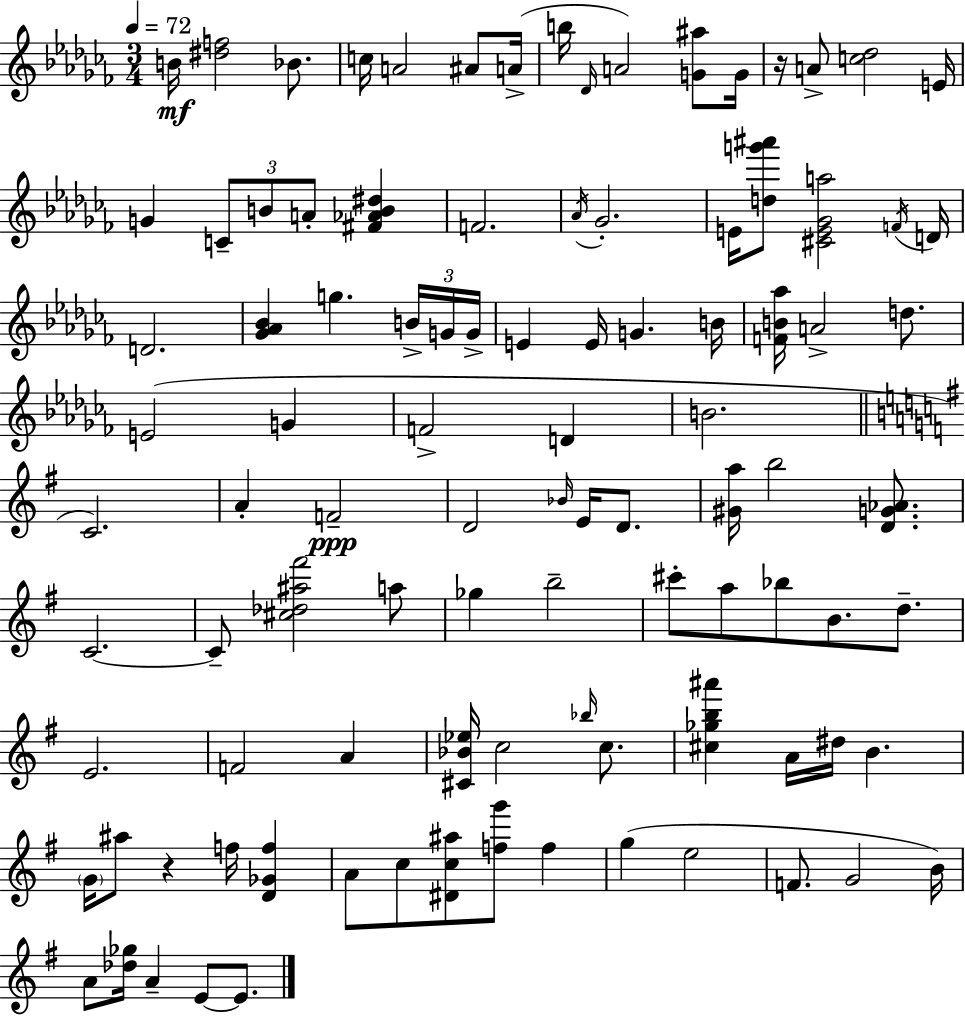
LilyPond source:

{
  \clef treble
  \numericTimeSignature
  \time 3/4
  \key aes \minor
  \tempo 4 = 72
  b'16\mf <dis'' f''>2 bes'8. | c''16 a'2 ais'8 a'16->( | b''16 \grace { des'16 } a'2) <g' ais''>8 g'16 | r16 a'8-> <c'' des''>2 e'16 | \break g'4 \tuplet 3/2 { c'8-- b'8 a'8-. } <fis' aes' b' dis''>4 | f'2. | \acciaccatura { aes'16 } ges'2.-. | e'16 <d'' g''' ais'''>8 <cis' e' ges' a''>2 \acciaccatura { f'16 } d'16 | \break d'2. | <ges' aes' bes'>4 g''4. \tuplet 3/2 { b'16-> g'16 g'16-> } | e'4 e'16 g'4. b'16 | <f' b' aes''>16 a'2-> d''8. | \break e'2( g'4 | f'2-> d'4 | b'2. | \bar "||" \break \key e \minor c'2.) | a'4-. f'2--\ppp | d'2 \grace { bes'16 } e'16 d'8. | <gis' a''>16 b''2 <d' g' aes'>8. | \break c'2.~ | c'8-- <cis'' des'' ais'' fis'''>2 a''8 | ges''4 b''2-- | cis'''8-. a''8 bes''8 b'8. d''8.-- | \break e'2. | f'2 a'4 | <cis' bes' ees''>16 c''2 \grace { bes''16 } c''8. | <cis'' ges'' b'' ais'''>4 a'16 dis''16 b'4. | \break \parenthesize g'16 ais''8 r4 f''16 <d' ges' f''>4 | a'8 c''8 <dis' c'' ais''>8 <f'' g'''>8 f''4 | g''4( e''2 | f'8. g'2 b'16) | \break a'8 <des'' ges''>16 a'4-- e'8~ e'8. | \bar "|."
}